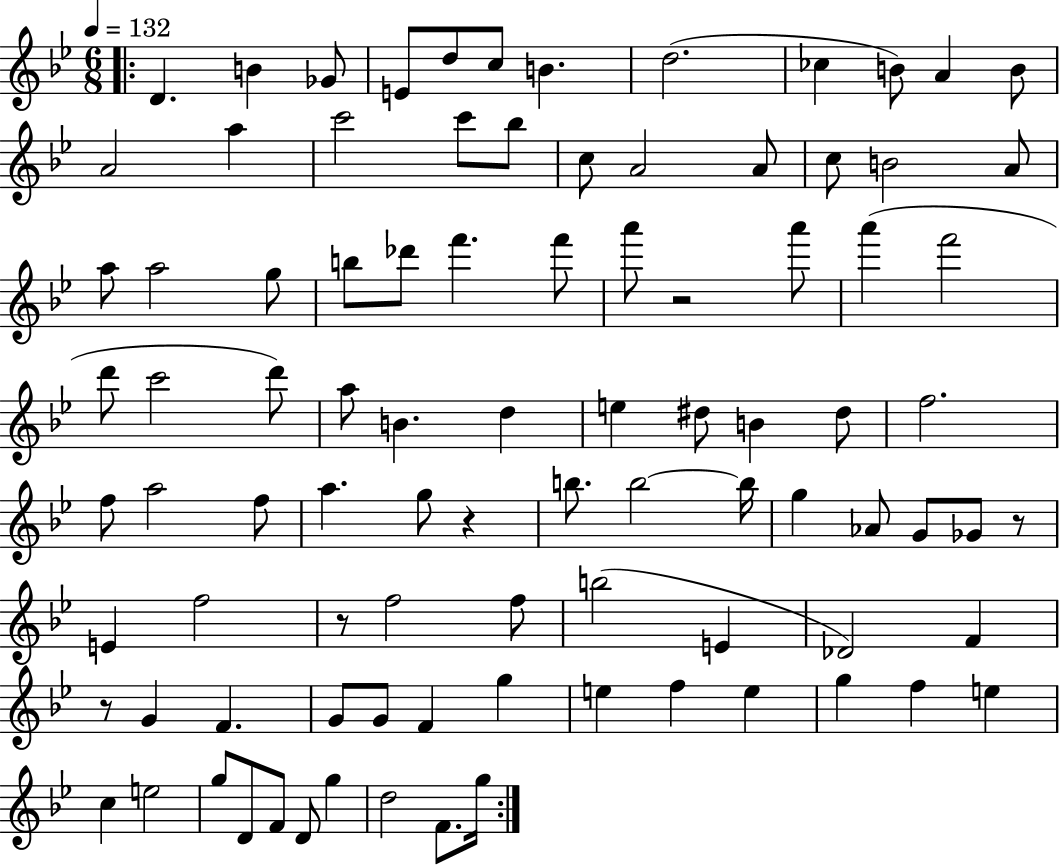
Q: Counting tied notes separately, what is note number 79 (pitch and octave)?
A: E5